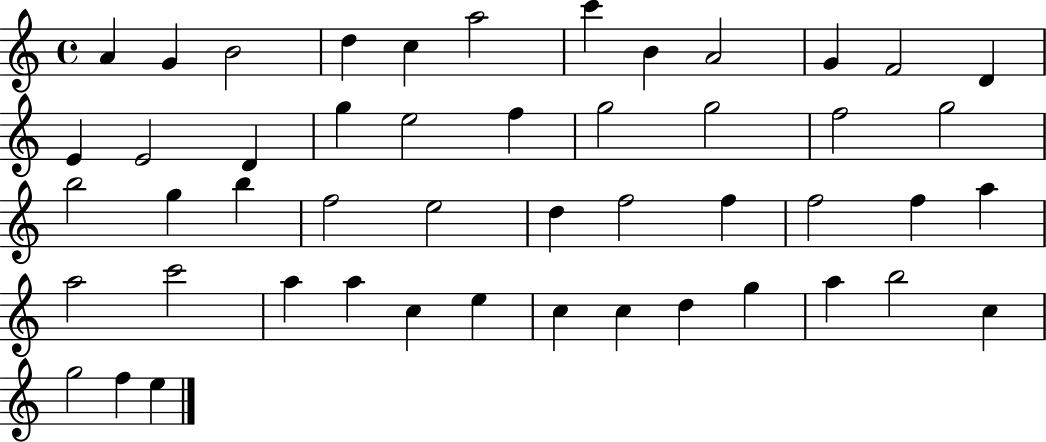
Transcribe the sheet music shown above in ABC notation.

X:1
T:
M:C
L:1/8
K:C
A2 G2 B4 | d2 c2 a4 | c'2 B2 A4 | G2 F4 D2 |
E2 E4 D2 | g2 e4 f2 | g4 g4 | f4 g4 |
b4 g2 b2 | f4 e4 | d2 f4 f2 | f4 f2 a2 |
a4 c'4 | a2 a2 c2 e2 | c2 c2 d2 g2 | a2 b4 c2 |
g4 f2 e2 |]